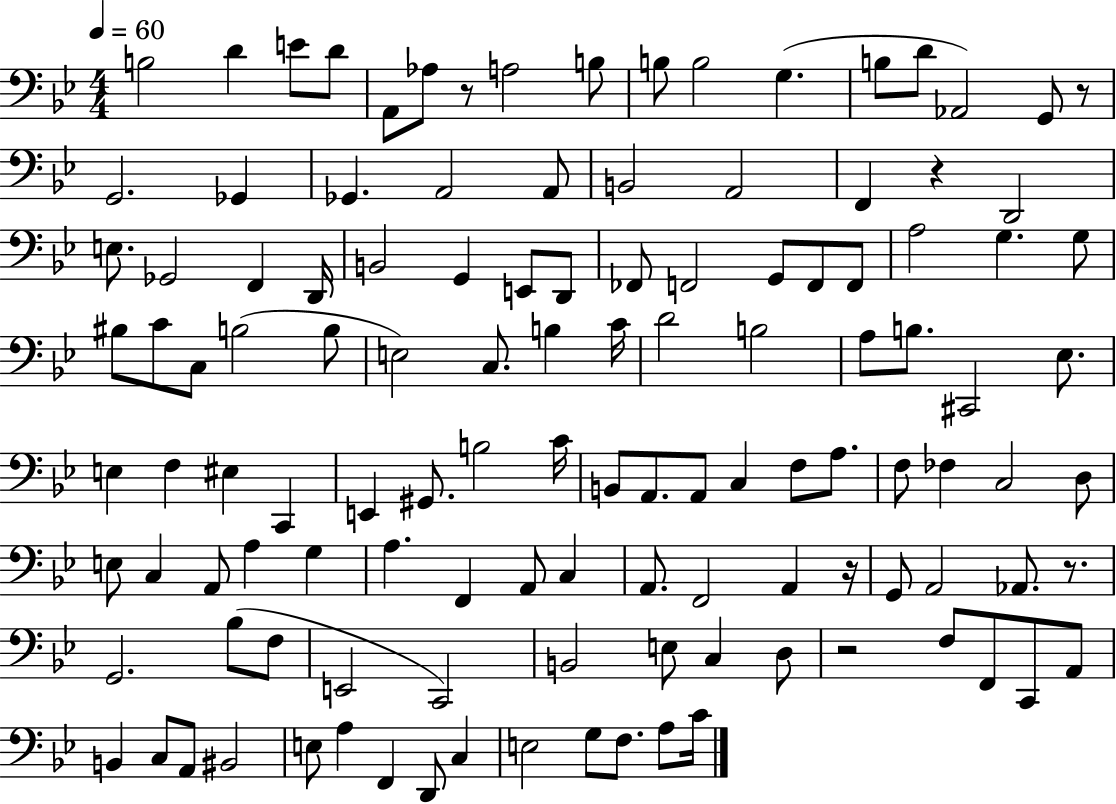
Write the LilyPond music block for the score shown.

{
  \clef bass
  \numericTimeSignature
  \time 4/4
  \key bes \major
  \tempo 4 = 60
  b2 d'4 e'8 d'8 | a,8 aes8 r8 a2 b8 | b8 b2 g4.( | b8 d'8 aes,2) g,8 r8 | \break g,2. ges,4 | ges,4. a,2 a,8 | b,2 a,2 | f,4 r4 d,2 | \break e8. ges,2 f,4 d,16 | b,2 g,4 e,8 d,8 | fes,8 f,2 g,8 f,8 f,8 | a2 g4. g8 | \break bis8 c'8 c8 b2( b8 | e2) c8. b4 c'16 | d'2 b2 | a8 b8. cis,2 ees8. | \break e4 f4 eis4 c,4 | e,4 gis,8. b2 c'16 | b,8 a,8. a,8 c4 f8 a8. | f8 fes4 c2 d8 | \break e8 c4 a,8 a4 g4 | a4. f,4 a,8 c4 | a,8. f,2 a,4 r16 | g,8 a,2 aes,8. r8. | \break g,2. bes8( f8 | e,2 c,2) | b,2 e8 c4 d8 | r2 f8 f,8 c,8 a,8 | \break b,4 c8 a,8 bis,2 | e8 a4 f,4 d,8 c4 | e2 g8 f8. a8 c'16 | \bar "|."
}